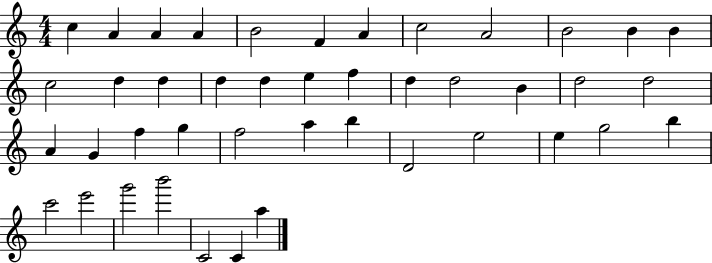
{
  \clef treble
  \numericTimeSignature
  \time 4/4
  \key c \major
  c''4 a'4 a'4 a'4 | b'2 f'4 a'4 | c''2 a'2 | b'2 b'4 b'4 | \break c''2 d''4 d''4 | d''4 d''4 e''4 f''4 | d''4 d''2 b'4 | d''2 d''2 | \break a'4 g'4 f''4 g''4 | f''2 a''4 b''4 | d'2 e''2 | e''4 g''2 b''4 | \break c'''2 e'''2 | g'''2 b'''2 | c'2 c'4 a''4 | \bar "|."
}